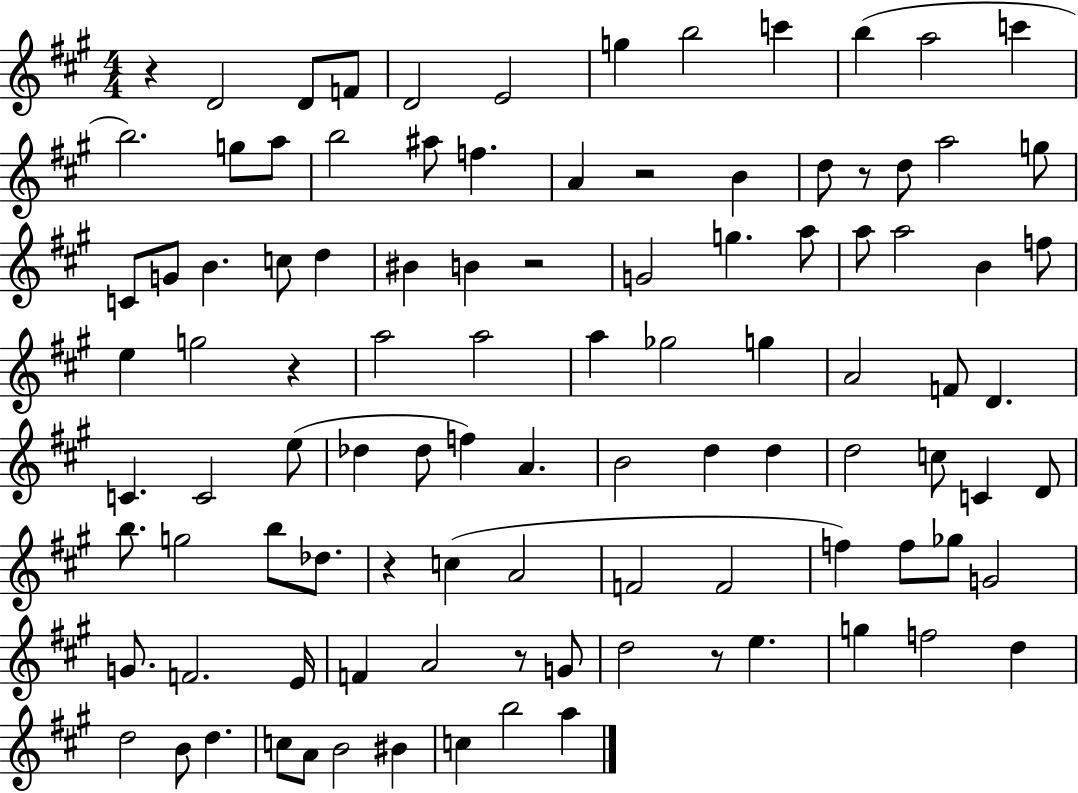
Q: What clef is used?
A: treble